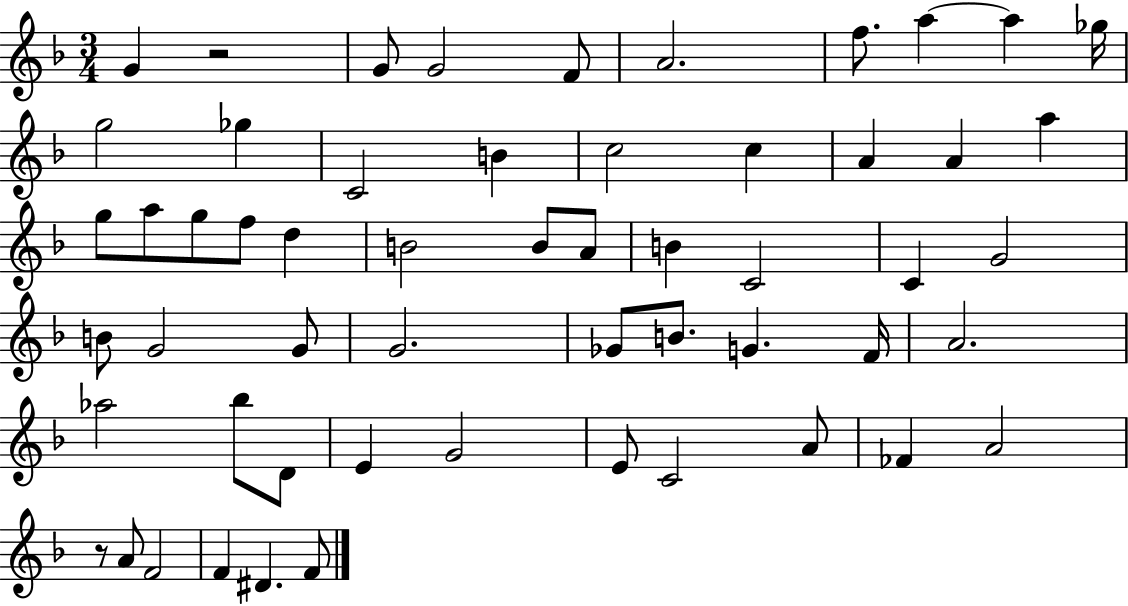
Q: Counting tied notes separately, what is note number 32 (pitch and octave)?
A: G4